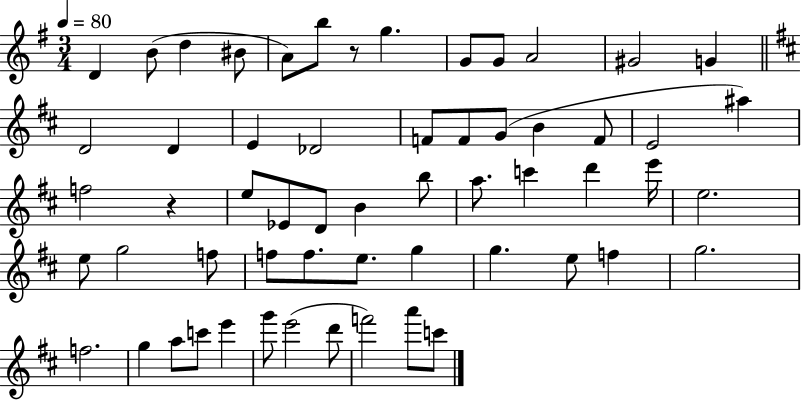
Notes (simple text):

D4/q B4/e D5/q B#4/e A4/e B5/e R/e G5/q. G4/e G4/e A4/h G#4/h G4/q D4/h D4/q E4/q Db4/h F4/e F4/e G4/e B4/q F4/e E4/h A#5/q F5/h R/q E5/e Eb4/e D4/e B4/q B5/e A5/e. C6/q D6/q E6/s E5/h. E5/e G5/h F5/e F5/e F5/e. E5/e. G5/q G5/q. E5/e F5/q G5/h. F5/h. G5/q A5/e C6/e E6/q G6/e E6/h D6/e F6/h A6/e C6/e